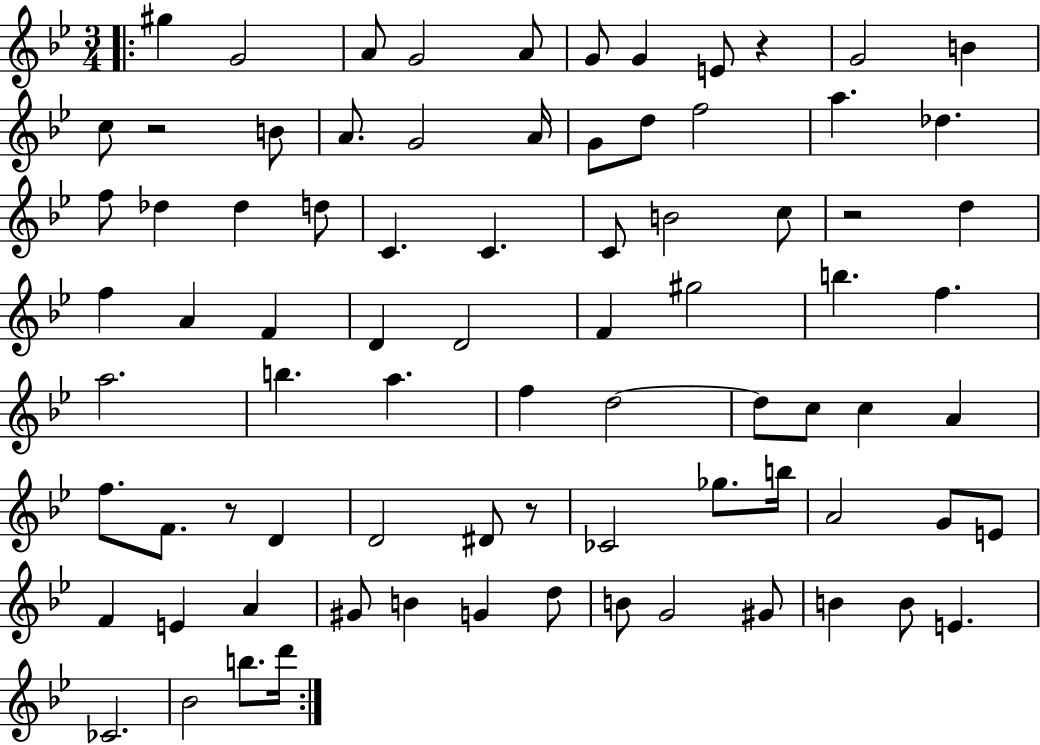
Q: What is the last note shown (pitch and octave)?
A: D6